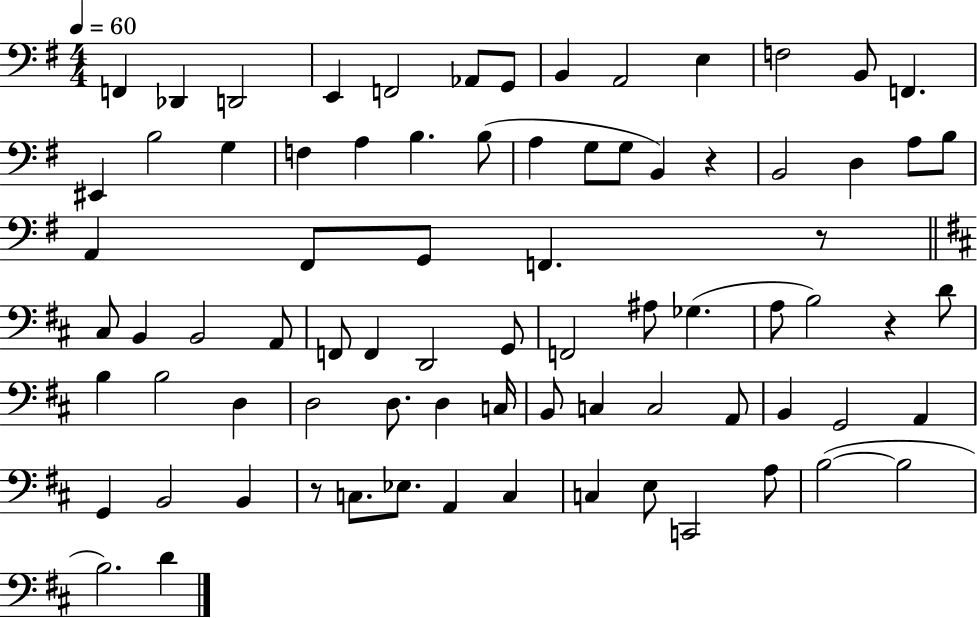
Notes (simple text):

F2/q Db2/q D2/h E2/q F2/h Ab2/e G2/e B2/q A2/h E3/q F3/h B2/e F2/q. E#2/q B3/h G3/q F3/q A3/q B3/q. B3/e A3/q G3/e G3/e B2/q R/q B2/h D3/q A3/e B3/e A2/q F#2/e G2/e F2/q. R/e C#3/e B2/q B2/h A2/e F2/e F2/q D2/h G2/e F2/h A#3/e Gb3/q. A3/e B3/h R/q D4/e B3/q B3/h D3/q D3/h D3/e. D3/q C3/s B2/e C3/q C3/h A2/e B2/q G2/h A2/q G2/q B2/h B2/q R/e C3/e. Eb3/e. A2/q C3/q C3/q E3/e C2/h A3/e B3/h B3/h B3/h. D4/q